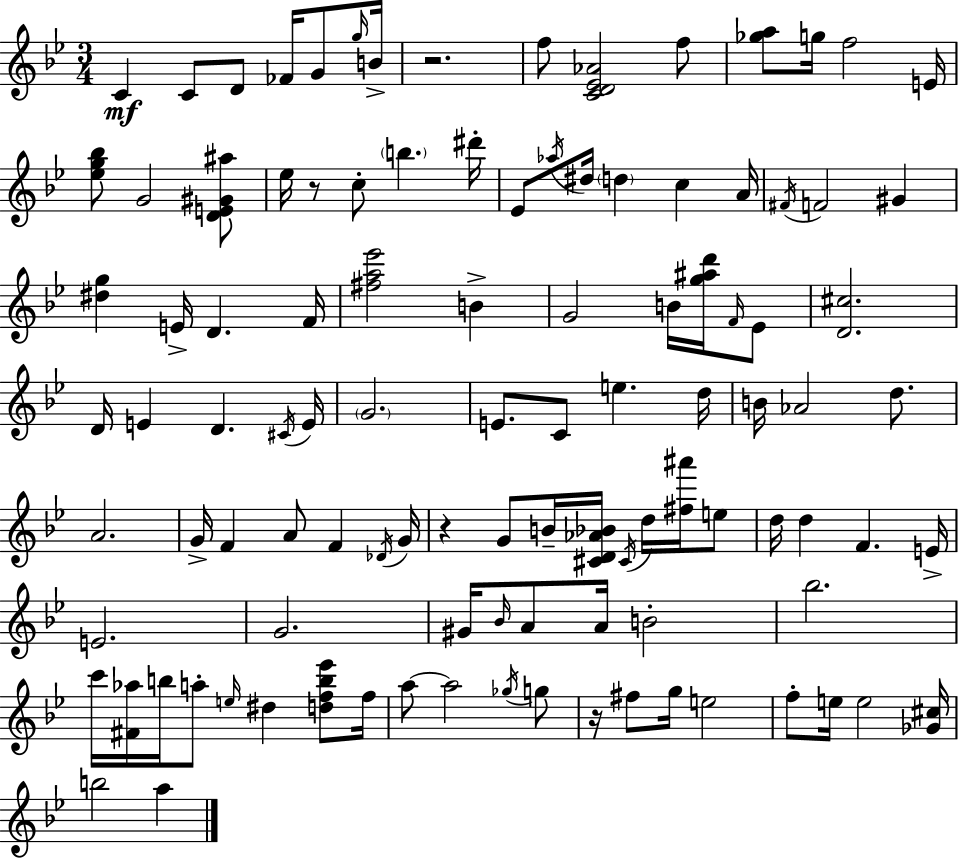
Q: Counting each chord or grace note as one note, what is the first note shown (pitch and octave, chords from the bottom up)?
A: C4